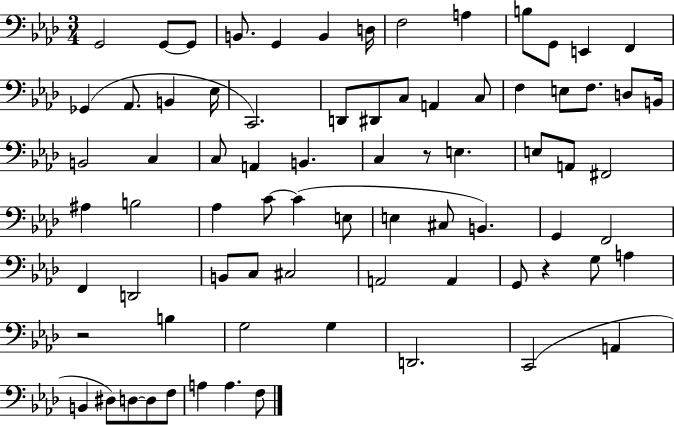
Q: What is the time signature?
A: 3/4